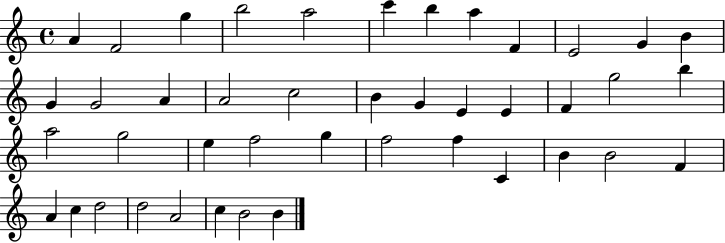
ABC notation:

X:1
T:
M:C
L:1/8
K:C
A2 F4 g2 | b4 a4 | c'2 b2 a2 F2 | E4 G2 B2 |
G2 G4 A2 | A4 c4 | B2 G2 E2 E2 | F2 g4 b2 |
a4 g4 | e2 f4 g2 | f4 f2 C2 | B2 B4 F2 |
A2 c2 d4 | d4 A4 | c2 B4 B2 |]